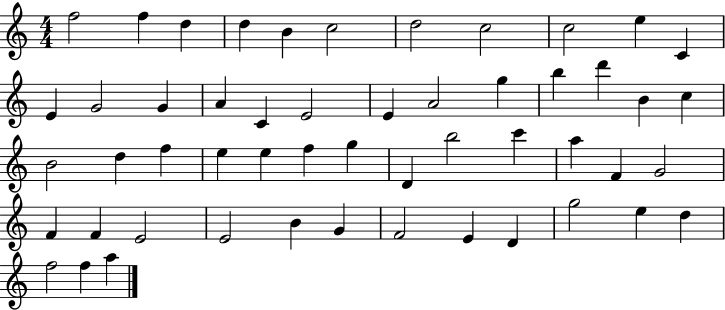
{
  \clef treble
  \numericTimeSignature
  \time 4/4
  \key c \major
  f''2 f''4 d''4 | d''4 b'4 c''2 | d''2 c''2 | c''2 e''4 c'4 | \break e'4 g'2 g'4 | a'4 c'4 e'2 | e'4 a'2 g''4 | b''4 d'''4 b'4 c''4 | \break b'2 d''4 f''4 | e''4 e''4 f''4 g''4 | d'4 b''2 c'''4 | a''4 f'4 g'2 | \break f'4 f'4 e'2 | e'2 b'4 g'4 | f'2 e'4 d'4 | g''2 e''4 d''4 | \break f''2 f''4 a''4 | \bar "|."
}